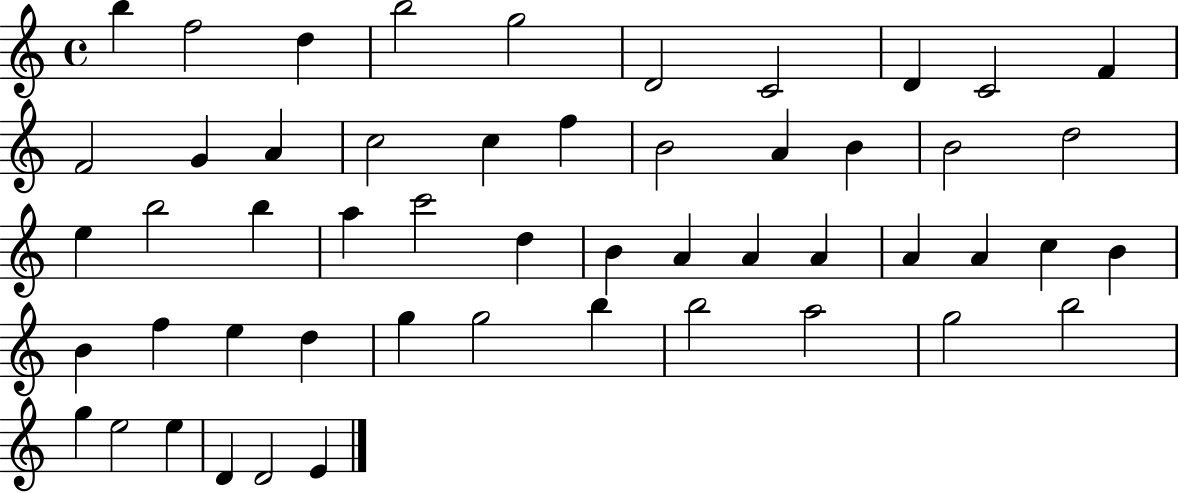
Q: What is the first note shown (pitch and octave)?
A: B5